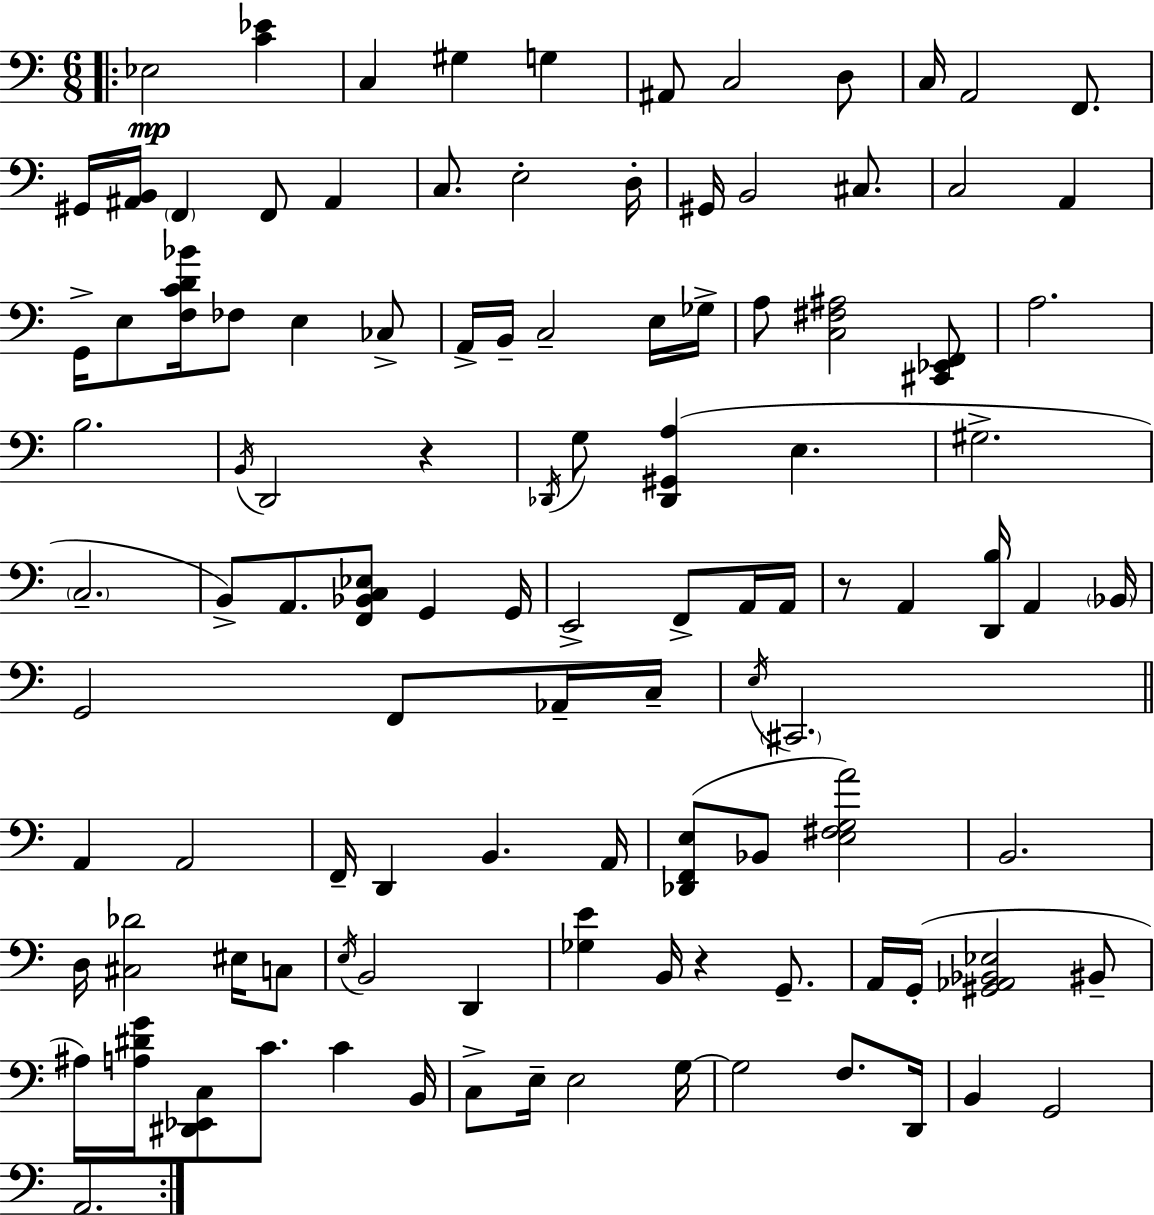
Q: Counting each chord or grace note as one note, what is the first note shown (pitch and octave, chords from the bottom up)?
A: Eb3